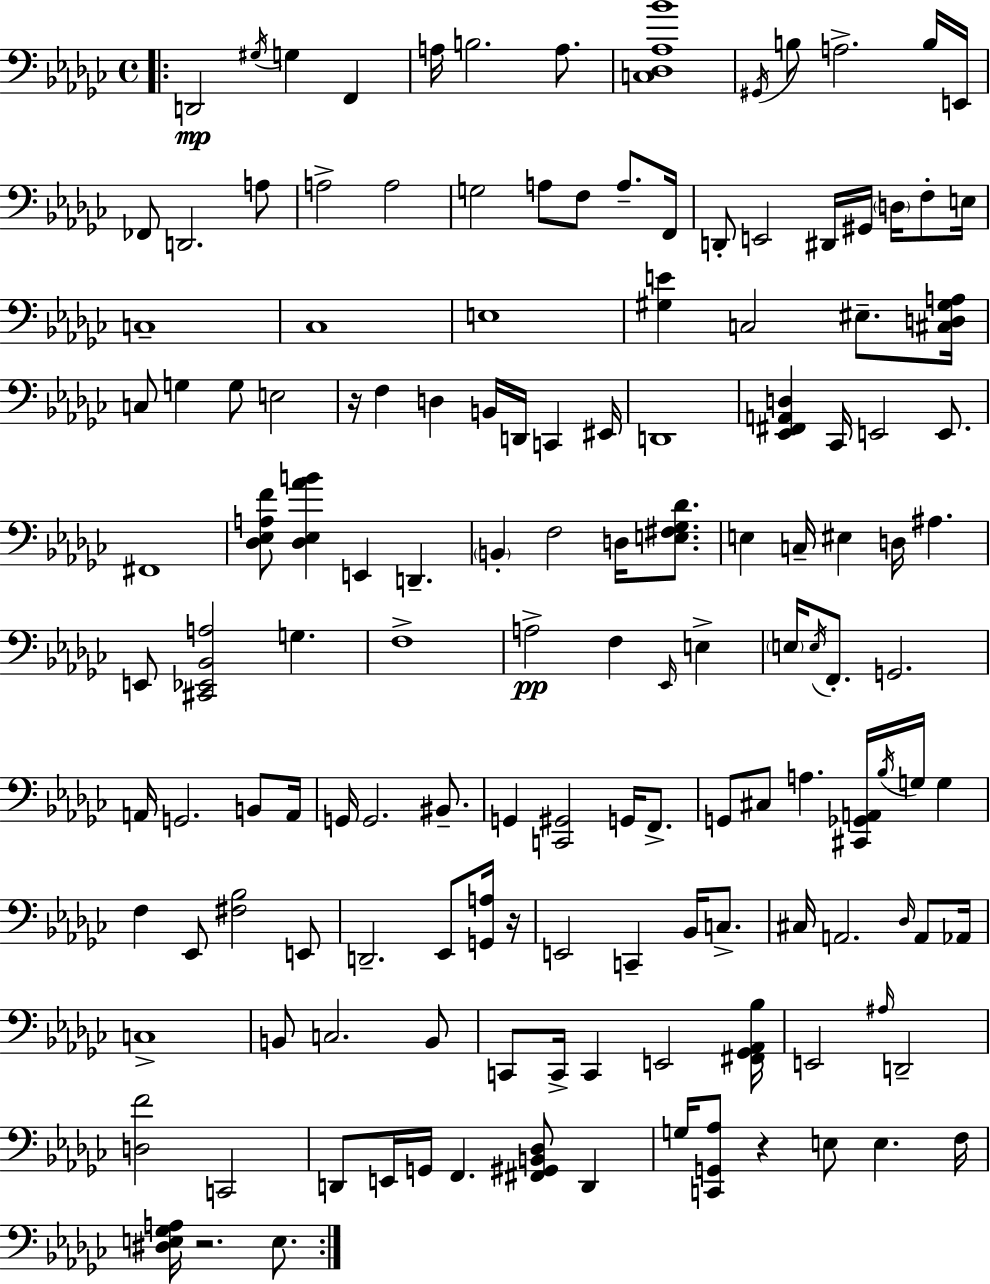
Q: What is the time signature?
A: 4/4